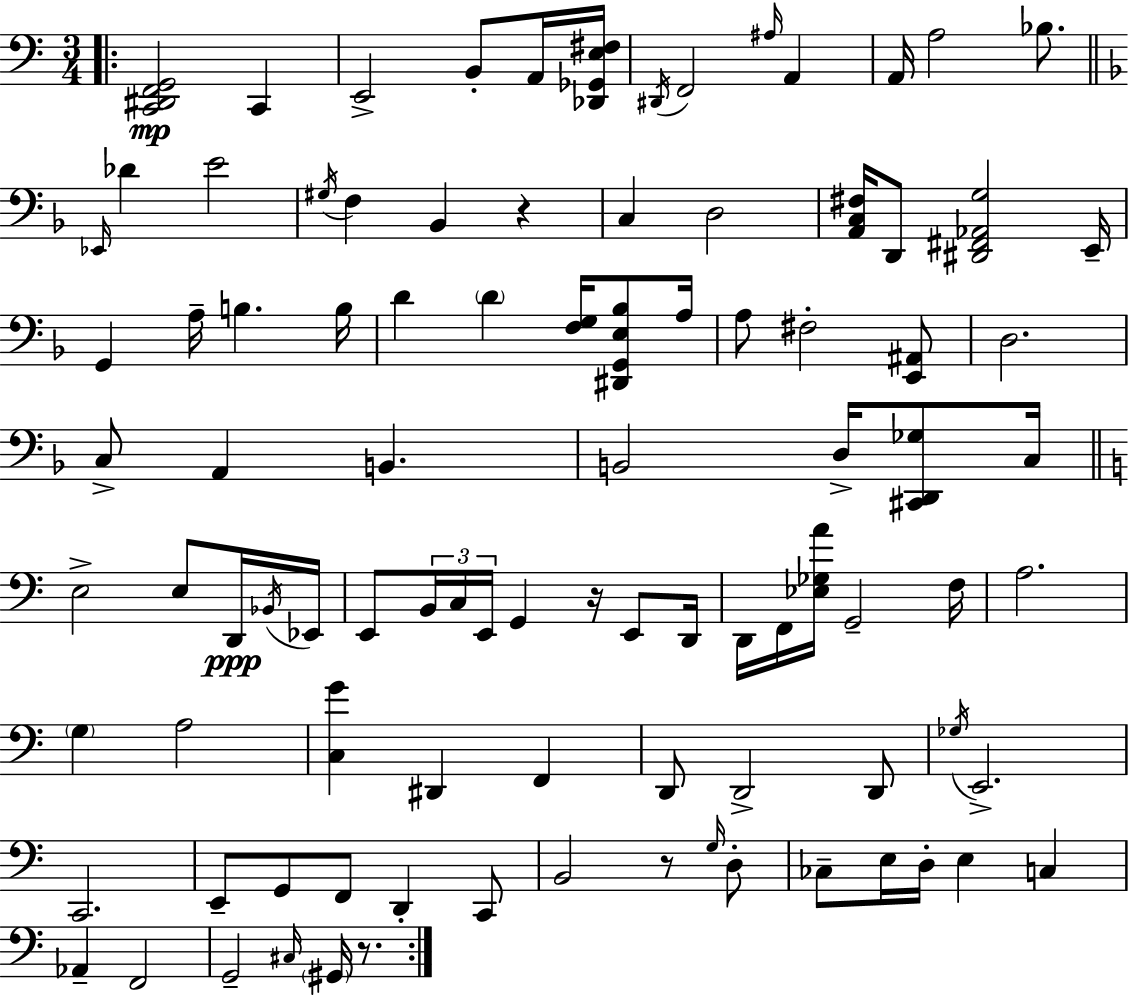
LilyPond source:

{
  \clef bass
  \numericTimeSignature
  \time 3/4
  \key c \major
  \repeat volta 2 { \bar ".|:" <c, dis, f, g,>2\mp c,4 | e,2-> b,8-. a,16 <des, ges, e fis>16 | \acciaccatura { dis,16 } f,2 \grace { ais16 } a,4 | a,16 a2 bes8. | \break \bar "||" \break \key f \major \grace { ees,16 } des'4 e'2 | \acciaccatura { gis16 } f4 bes,4 r4 | c4 d2 | <a, c fis>16 d,8 <dis, fis, aes, g>2 e,16-- | \break g,4 a16-- b4. b16 | d'4 \parenthesize d'4 <f g>16 <dis, g, e bes>8 a16 | a8 fis2-. <e, ais,>8 | d2. | \break c8-> a,4 b,4. | b,2 d16-> <cis, d, ges>8 c16 | \bar "||" \break \key a \minor e2-> e8 d,16\ppp \acciaccatura { bes,16 } ees,16 | e,8 \tuplet 3/2 { b,16 c16 e,16 } g,4 r16 e,8 d,16 | d,16 f,16 <ees ges a'>16 g,2-- f16 | a2. | \break \parenthesize g4 a2 | <c g'>4 dis,4 f,4 | d,8 d,2-> d,8 | \acciaccatura { ges16 } e,2.-> | \break c,2. | e,8-- g,8 f,8 d,4-. c,8 | b,2 r8 \grace { g16 } d8-. | ces8-- e16 d16-. e4 c4 | \break aes,4-- f,2 | g,2-- \grace { cis16 } \parenthesize gis,16 r8. | }
}